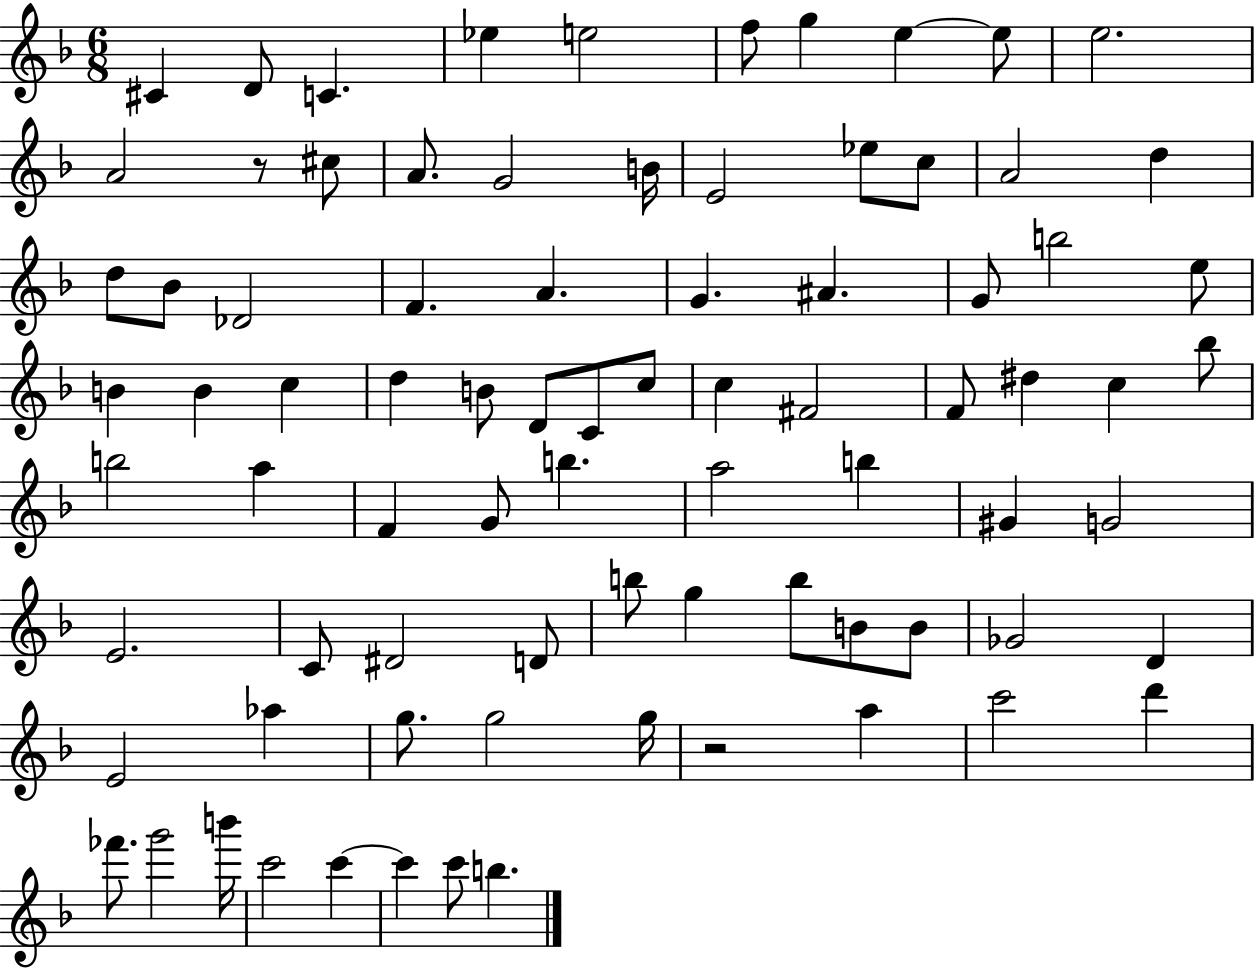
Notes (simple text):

C#4/q D4/e C4/q. Eb5/q E5/h F5/e G5/q E5/q E5/e E5/h. A4/h R/e C#5/e A4/e. G4/h B4/s E4/h Eb5/e C5/e A4/h D5/q D5/e Bb4/e Db4/h F4/q. A4/q. G4/q. A#4/q. G4/e B5/h E5/e B4/q B4/q C5/q D5/q B4/e D4/e C4/e C5/e C5/q F#4/h F4/e D#5/q C5/q Bb5/e B5/h A5/q F4/q G4/e B5/q. A5/h B5/q G#4/q G4/h E4/h. C4/e D#4/h D4/e B5/e G5/q B5/e B4/e B4/e Gb4/h D4/q E4/h Ab5/q G5/e. G5/h G5/s R/h A5/q C6/h D6/q Fb6/e. G6/h B6/s C6/h C6/q C6/q C6/e B5/q.